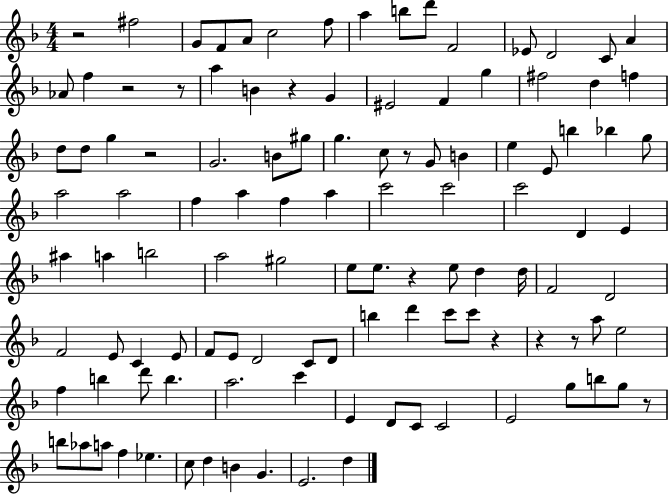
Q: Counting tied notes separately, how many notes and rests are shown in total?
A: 114